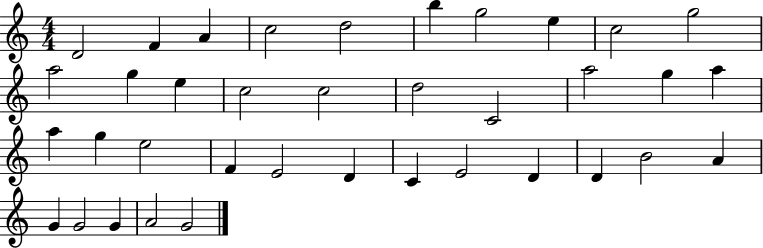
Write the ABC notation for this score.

X:1
T:
M:4/4
L:1/8
K:C
D4 F2 A2 | c4 d4 | b2 g4 e2 | c4 g4 |
a4 g2 e2 | c4 c4 | d4 C4 | a4 g2 a2 |
a2 g2 e4 | F2 E4 D2 | C2 E4 D2 | D2 B4 A2 |
G2 G4 G2 | A4 G4 |]